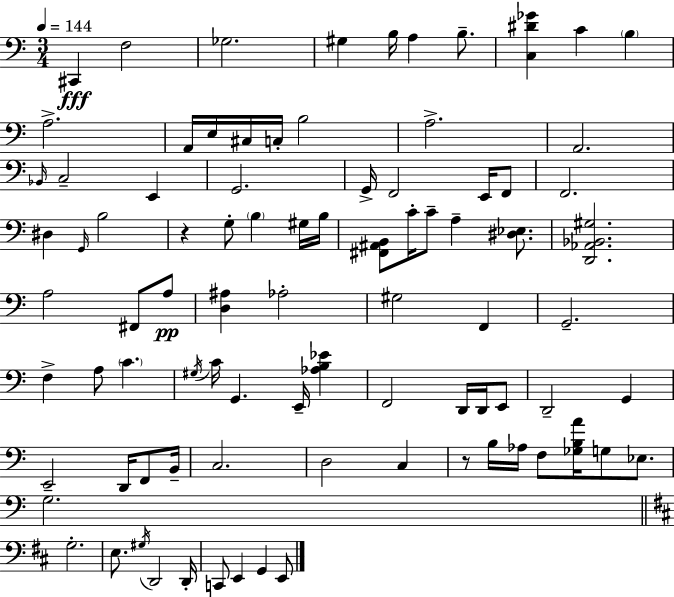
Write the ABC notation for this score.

X:1
T:
M:3/4
L:1/8
Q:1/4=144
K:C clef=bass
!fff!^C,,2 F,4 | _G,6 | ^G,2 B,/2 A,2 !tenuto!B,3/2 | [C,^D_G]2 C2 B,2 |
!accent!A,6 | A,,/2 E,/2 ^C,/2 .=C,/2 B,4 | !accent!A,6 | A,,6 |
{_B,,/2} !tenuto!C,4 E,,2 | G,,6 | !accent!G,,/2 F,,4 E,,/2 F,, | F,,6 |
^D,2 {G,,/2} B,4 | z2 .G, B,2 ^G,/2 B,/2 | [^F,,^A,,B,,] .C/2 !tenuto!C !tenuto!=A,2 [^D,_E,]3/2 | [D,,_A,,_B,,^G,]6 |
A,4 ^F,, !pp!A, | [D,^A,]2 ._A,4 | ^G,4 F,,2 | !tenuto!G,,6 |
!accent!F,2 A, C3 | {/^G,/2} C/2 =G,,3 !tenuto!E,,/2 [_A,B,_E]2 | F,,4 D,,/2 D,,/2 E,, | !tenuto!D,,4 G,,2 |
!tenuto!E,,4 D,,/2 F,, !tenuto!B,,/2 | C,6 | D,4 C,2 | z B,/2 _A,/2 F, [_G,B,=A]/2 =G, _E,3/2 |
G,6 ||
K:D clef=bass
.G,6 | E,3/2 {/^G,/2} D,,4 .D,,/2 | =C,, E,,2 G,,2 E,, |]